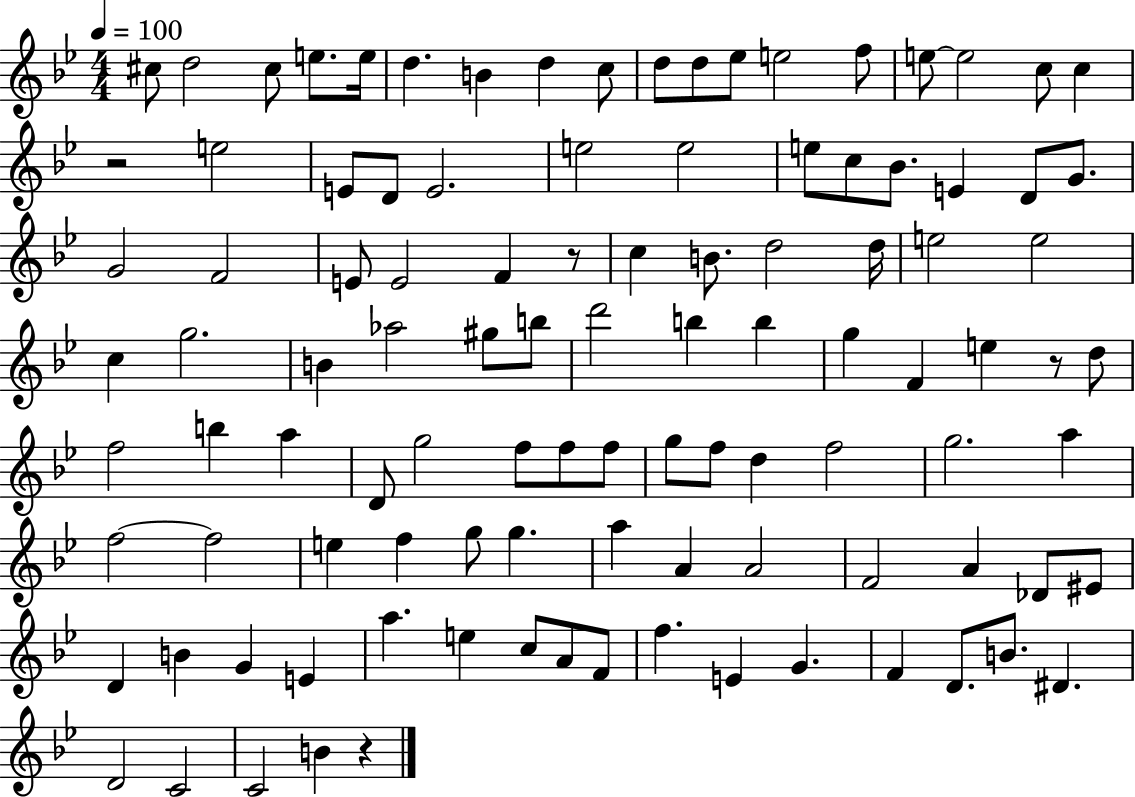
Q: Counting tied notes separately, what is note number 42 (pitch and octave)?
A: C5